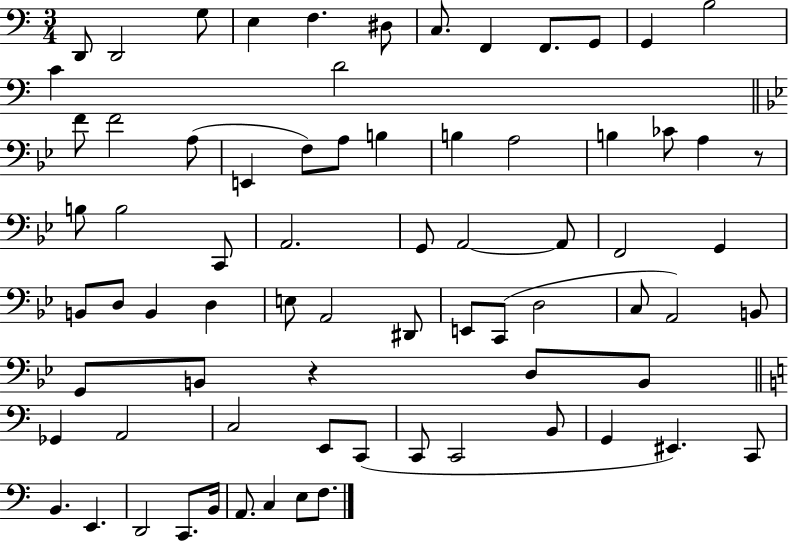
{
  \clef bass
  \numericTimeSignature
  \time 3/4
  \key c \major
  d,8 d,2 g8 | e4 f4. dis8 | c8. f,4 f,8. g,8 | g,4 b2 | \break c'4 d'2 | \bar "||" \break \key bes \major f'8 f'2 a8( | e,4 f8) a8 b4 | b4 a2 | b4 ces'8 a4 r8 | \break b8 b2 c,8 | a,2. | g,8 a,2~ a,8 | f,2 g,4 | \break b,8 d8 b,4 d4 | e8 a,2 dis,8 | e,8 c,8( d2 | c8 a,2) b,8 | \break g,8 b,8 r4 d8 b,8 | \bar "||" \break \key c \major ges,4 a,2 | c2 e,8 c,8( | c,8 c,2 b,8 | g,4 eis,4.) c,8 | \break b,4. e,4. | d,2 c,8. b,16 | a,8. c4 e8 f8. | \bar "|."
}